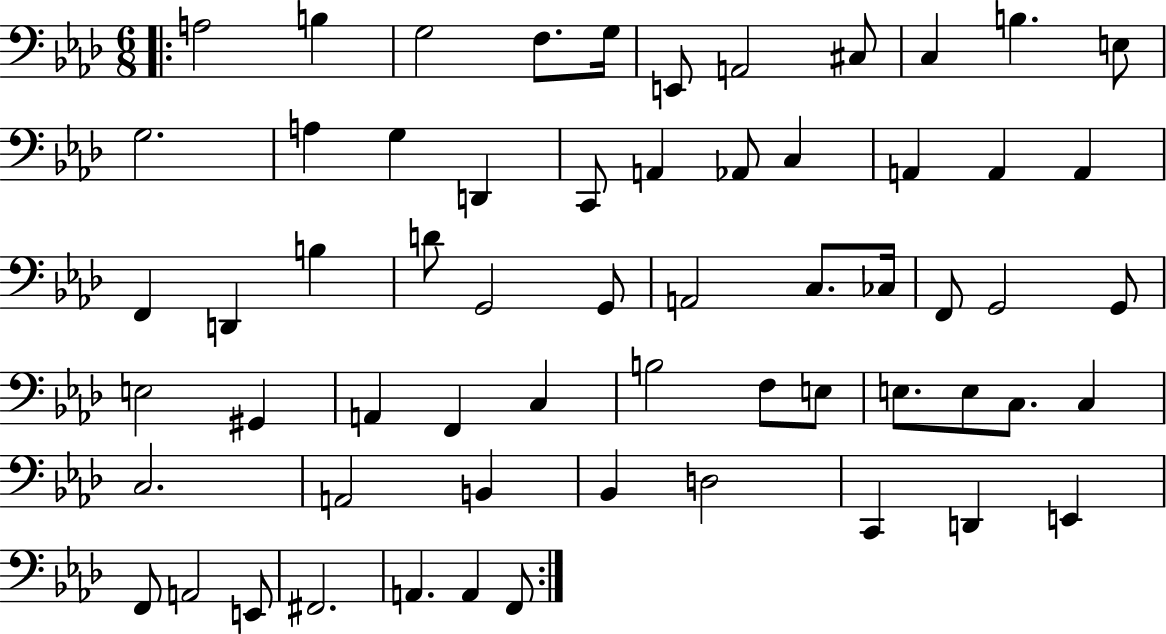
A3/h B3/q G3/h F3/e. G3/s E2/e A2/h C#3/e C3/q B3/q. E3/e G3/h. A3/q G3/q D2/q C2/e A2/q Ab2/e C3/q A2/q A2/q A2/q F2/q D2/q B3/q D4/e G2/h G2/e A2/h C3/e. Cb3/s F2/e G2/h G2/e E3/h G#2/q A2/q F2/q C3/q B3/h F3/e E3/e E3/e. E3/e C3/e. C3/q C3/h. A2/h B2/q Bb2/q D3/h C2/q D2/q E2/q F2/e A2/h E2/e F#2/h. A2/q. A2/q F2/e